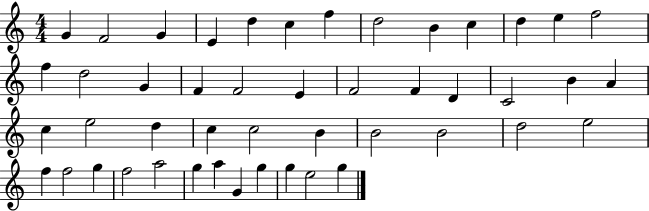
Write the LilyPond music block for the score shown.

{
  \clef treble
  \numericTimeSignature
  \time 4/4
  \key c \major
  g'4 f'2 g'4 | e'4 d''4 c''4 f''4 | d''2 b'4 c''4 | d''4 e''4 f''2 | \break f''4 d''2 g'4 | f'4 f'2 e'4 | f'2 f'4 d'4 | c'2 b'4 a'4 | \break c''4 e''2 d''4 | c''4 c''2 b'4 | b'2 b'2 | d''2 e''2 | \break f''4 f''2 g''4 | f''2 a''2 | g''4 a''4 g'4 g''4 | g''4 e''2 g''4 | \break \bar "|."
}